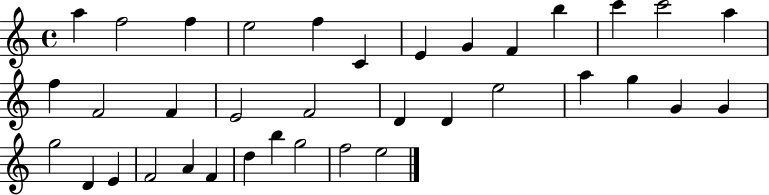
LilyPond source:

{
  \clef treble
  \time 4/4
  \defaultTimeSignature
  \key c \major
  a''4 f''2 f''4 | e''2 f''4 c'4 | e'4 g'4 f'4 b''4 | c'''4 c'''2 a''4 | \break f''4 f'2 f'4 | e'2 f'2 | d'4 d'4 e''2 | a''4 g''4 g'4 g'4 | \break g''2 d'4 e'4 | f'2 a'4 f'4 | d''4 b''4 g''2 | f''2 e''2 | \break \bar "|."
}